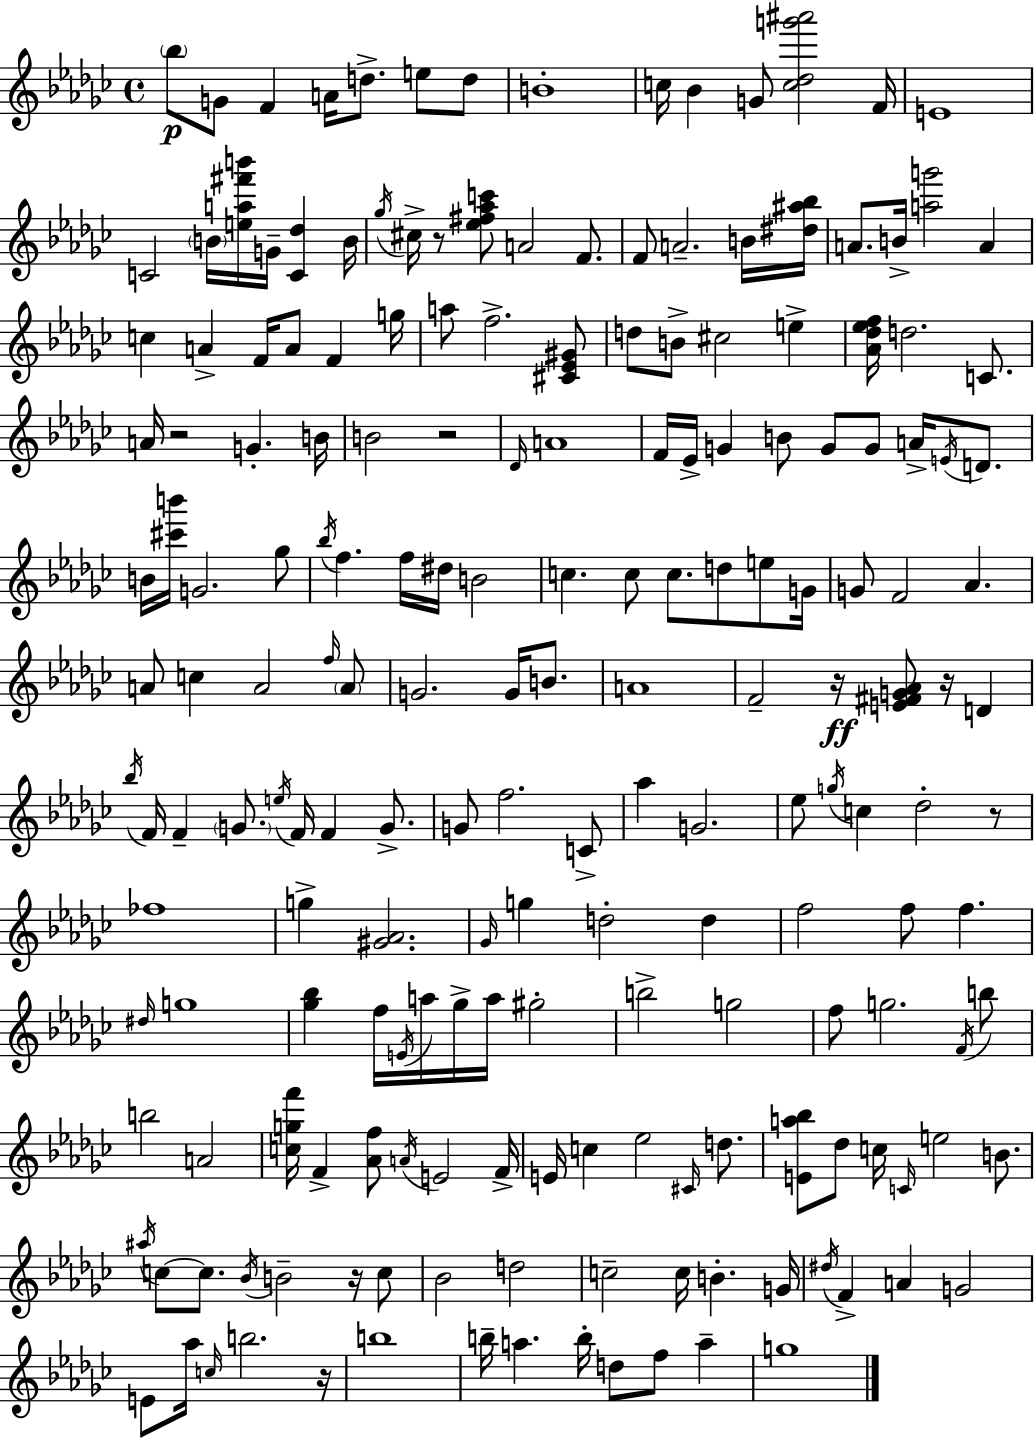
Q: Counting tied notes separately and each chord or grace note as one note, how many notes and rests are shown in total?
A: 191